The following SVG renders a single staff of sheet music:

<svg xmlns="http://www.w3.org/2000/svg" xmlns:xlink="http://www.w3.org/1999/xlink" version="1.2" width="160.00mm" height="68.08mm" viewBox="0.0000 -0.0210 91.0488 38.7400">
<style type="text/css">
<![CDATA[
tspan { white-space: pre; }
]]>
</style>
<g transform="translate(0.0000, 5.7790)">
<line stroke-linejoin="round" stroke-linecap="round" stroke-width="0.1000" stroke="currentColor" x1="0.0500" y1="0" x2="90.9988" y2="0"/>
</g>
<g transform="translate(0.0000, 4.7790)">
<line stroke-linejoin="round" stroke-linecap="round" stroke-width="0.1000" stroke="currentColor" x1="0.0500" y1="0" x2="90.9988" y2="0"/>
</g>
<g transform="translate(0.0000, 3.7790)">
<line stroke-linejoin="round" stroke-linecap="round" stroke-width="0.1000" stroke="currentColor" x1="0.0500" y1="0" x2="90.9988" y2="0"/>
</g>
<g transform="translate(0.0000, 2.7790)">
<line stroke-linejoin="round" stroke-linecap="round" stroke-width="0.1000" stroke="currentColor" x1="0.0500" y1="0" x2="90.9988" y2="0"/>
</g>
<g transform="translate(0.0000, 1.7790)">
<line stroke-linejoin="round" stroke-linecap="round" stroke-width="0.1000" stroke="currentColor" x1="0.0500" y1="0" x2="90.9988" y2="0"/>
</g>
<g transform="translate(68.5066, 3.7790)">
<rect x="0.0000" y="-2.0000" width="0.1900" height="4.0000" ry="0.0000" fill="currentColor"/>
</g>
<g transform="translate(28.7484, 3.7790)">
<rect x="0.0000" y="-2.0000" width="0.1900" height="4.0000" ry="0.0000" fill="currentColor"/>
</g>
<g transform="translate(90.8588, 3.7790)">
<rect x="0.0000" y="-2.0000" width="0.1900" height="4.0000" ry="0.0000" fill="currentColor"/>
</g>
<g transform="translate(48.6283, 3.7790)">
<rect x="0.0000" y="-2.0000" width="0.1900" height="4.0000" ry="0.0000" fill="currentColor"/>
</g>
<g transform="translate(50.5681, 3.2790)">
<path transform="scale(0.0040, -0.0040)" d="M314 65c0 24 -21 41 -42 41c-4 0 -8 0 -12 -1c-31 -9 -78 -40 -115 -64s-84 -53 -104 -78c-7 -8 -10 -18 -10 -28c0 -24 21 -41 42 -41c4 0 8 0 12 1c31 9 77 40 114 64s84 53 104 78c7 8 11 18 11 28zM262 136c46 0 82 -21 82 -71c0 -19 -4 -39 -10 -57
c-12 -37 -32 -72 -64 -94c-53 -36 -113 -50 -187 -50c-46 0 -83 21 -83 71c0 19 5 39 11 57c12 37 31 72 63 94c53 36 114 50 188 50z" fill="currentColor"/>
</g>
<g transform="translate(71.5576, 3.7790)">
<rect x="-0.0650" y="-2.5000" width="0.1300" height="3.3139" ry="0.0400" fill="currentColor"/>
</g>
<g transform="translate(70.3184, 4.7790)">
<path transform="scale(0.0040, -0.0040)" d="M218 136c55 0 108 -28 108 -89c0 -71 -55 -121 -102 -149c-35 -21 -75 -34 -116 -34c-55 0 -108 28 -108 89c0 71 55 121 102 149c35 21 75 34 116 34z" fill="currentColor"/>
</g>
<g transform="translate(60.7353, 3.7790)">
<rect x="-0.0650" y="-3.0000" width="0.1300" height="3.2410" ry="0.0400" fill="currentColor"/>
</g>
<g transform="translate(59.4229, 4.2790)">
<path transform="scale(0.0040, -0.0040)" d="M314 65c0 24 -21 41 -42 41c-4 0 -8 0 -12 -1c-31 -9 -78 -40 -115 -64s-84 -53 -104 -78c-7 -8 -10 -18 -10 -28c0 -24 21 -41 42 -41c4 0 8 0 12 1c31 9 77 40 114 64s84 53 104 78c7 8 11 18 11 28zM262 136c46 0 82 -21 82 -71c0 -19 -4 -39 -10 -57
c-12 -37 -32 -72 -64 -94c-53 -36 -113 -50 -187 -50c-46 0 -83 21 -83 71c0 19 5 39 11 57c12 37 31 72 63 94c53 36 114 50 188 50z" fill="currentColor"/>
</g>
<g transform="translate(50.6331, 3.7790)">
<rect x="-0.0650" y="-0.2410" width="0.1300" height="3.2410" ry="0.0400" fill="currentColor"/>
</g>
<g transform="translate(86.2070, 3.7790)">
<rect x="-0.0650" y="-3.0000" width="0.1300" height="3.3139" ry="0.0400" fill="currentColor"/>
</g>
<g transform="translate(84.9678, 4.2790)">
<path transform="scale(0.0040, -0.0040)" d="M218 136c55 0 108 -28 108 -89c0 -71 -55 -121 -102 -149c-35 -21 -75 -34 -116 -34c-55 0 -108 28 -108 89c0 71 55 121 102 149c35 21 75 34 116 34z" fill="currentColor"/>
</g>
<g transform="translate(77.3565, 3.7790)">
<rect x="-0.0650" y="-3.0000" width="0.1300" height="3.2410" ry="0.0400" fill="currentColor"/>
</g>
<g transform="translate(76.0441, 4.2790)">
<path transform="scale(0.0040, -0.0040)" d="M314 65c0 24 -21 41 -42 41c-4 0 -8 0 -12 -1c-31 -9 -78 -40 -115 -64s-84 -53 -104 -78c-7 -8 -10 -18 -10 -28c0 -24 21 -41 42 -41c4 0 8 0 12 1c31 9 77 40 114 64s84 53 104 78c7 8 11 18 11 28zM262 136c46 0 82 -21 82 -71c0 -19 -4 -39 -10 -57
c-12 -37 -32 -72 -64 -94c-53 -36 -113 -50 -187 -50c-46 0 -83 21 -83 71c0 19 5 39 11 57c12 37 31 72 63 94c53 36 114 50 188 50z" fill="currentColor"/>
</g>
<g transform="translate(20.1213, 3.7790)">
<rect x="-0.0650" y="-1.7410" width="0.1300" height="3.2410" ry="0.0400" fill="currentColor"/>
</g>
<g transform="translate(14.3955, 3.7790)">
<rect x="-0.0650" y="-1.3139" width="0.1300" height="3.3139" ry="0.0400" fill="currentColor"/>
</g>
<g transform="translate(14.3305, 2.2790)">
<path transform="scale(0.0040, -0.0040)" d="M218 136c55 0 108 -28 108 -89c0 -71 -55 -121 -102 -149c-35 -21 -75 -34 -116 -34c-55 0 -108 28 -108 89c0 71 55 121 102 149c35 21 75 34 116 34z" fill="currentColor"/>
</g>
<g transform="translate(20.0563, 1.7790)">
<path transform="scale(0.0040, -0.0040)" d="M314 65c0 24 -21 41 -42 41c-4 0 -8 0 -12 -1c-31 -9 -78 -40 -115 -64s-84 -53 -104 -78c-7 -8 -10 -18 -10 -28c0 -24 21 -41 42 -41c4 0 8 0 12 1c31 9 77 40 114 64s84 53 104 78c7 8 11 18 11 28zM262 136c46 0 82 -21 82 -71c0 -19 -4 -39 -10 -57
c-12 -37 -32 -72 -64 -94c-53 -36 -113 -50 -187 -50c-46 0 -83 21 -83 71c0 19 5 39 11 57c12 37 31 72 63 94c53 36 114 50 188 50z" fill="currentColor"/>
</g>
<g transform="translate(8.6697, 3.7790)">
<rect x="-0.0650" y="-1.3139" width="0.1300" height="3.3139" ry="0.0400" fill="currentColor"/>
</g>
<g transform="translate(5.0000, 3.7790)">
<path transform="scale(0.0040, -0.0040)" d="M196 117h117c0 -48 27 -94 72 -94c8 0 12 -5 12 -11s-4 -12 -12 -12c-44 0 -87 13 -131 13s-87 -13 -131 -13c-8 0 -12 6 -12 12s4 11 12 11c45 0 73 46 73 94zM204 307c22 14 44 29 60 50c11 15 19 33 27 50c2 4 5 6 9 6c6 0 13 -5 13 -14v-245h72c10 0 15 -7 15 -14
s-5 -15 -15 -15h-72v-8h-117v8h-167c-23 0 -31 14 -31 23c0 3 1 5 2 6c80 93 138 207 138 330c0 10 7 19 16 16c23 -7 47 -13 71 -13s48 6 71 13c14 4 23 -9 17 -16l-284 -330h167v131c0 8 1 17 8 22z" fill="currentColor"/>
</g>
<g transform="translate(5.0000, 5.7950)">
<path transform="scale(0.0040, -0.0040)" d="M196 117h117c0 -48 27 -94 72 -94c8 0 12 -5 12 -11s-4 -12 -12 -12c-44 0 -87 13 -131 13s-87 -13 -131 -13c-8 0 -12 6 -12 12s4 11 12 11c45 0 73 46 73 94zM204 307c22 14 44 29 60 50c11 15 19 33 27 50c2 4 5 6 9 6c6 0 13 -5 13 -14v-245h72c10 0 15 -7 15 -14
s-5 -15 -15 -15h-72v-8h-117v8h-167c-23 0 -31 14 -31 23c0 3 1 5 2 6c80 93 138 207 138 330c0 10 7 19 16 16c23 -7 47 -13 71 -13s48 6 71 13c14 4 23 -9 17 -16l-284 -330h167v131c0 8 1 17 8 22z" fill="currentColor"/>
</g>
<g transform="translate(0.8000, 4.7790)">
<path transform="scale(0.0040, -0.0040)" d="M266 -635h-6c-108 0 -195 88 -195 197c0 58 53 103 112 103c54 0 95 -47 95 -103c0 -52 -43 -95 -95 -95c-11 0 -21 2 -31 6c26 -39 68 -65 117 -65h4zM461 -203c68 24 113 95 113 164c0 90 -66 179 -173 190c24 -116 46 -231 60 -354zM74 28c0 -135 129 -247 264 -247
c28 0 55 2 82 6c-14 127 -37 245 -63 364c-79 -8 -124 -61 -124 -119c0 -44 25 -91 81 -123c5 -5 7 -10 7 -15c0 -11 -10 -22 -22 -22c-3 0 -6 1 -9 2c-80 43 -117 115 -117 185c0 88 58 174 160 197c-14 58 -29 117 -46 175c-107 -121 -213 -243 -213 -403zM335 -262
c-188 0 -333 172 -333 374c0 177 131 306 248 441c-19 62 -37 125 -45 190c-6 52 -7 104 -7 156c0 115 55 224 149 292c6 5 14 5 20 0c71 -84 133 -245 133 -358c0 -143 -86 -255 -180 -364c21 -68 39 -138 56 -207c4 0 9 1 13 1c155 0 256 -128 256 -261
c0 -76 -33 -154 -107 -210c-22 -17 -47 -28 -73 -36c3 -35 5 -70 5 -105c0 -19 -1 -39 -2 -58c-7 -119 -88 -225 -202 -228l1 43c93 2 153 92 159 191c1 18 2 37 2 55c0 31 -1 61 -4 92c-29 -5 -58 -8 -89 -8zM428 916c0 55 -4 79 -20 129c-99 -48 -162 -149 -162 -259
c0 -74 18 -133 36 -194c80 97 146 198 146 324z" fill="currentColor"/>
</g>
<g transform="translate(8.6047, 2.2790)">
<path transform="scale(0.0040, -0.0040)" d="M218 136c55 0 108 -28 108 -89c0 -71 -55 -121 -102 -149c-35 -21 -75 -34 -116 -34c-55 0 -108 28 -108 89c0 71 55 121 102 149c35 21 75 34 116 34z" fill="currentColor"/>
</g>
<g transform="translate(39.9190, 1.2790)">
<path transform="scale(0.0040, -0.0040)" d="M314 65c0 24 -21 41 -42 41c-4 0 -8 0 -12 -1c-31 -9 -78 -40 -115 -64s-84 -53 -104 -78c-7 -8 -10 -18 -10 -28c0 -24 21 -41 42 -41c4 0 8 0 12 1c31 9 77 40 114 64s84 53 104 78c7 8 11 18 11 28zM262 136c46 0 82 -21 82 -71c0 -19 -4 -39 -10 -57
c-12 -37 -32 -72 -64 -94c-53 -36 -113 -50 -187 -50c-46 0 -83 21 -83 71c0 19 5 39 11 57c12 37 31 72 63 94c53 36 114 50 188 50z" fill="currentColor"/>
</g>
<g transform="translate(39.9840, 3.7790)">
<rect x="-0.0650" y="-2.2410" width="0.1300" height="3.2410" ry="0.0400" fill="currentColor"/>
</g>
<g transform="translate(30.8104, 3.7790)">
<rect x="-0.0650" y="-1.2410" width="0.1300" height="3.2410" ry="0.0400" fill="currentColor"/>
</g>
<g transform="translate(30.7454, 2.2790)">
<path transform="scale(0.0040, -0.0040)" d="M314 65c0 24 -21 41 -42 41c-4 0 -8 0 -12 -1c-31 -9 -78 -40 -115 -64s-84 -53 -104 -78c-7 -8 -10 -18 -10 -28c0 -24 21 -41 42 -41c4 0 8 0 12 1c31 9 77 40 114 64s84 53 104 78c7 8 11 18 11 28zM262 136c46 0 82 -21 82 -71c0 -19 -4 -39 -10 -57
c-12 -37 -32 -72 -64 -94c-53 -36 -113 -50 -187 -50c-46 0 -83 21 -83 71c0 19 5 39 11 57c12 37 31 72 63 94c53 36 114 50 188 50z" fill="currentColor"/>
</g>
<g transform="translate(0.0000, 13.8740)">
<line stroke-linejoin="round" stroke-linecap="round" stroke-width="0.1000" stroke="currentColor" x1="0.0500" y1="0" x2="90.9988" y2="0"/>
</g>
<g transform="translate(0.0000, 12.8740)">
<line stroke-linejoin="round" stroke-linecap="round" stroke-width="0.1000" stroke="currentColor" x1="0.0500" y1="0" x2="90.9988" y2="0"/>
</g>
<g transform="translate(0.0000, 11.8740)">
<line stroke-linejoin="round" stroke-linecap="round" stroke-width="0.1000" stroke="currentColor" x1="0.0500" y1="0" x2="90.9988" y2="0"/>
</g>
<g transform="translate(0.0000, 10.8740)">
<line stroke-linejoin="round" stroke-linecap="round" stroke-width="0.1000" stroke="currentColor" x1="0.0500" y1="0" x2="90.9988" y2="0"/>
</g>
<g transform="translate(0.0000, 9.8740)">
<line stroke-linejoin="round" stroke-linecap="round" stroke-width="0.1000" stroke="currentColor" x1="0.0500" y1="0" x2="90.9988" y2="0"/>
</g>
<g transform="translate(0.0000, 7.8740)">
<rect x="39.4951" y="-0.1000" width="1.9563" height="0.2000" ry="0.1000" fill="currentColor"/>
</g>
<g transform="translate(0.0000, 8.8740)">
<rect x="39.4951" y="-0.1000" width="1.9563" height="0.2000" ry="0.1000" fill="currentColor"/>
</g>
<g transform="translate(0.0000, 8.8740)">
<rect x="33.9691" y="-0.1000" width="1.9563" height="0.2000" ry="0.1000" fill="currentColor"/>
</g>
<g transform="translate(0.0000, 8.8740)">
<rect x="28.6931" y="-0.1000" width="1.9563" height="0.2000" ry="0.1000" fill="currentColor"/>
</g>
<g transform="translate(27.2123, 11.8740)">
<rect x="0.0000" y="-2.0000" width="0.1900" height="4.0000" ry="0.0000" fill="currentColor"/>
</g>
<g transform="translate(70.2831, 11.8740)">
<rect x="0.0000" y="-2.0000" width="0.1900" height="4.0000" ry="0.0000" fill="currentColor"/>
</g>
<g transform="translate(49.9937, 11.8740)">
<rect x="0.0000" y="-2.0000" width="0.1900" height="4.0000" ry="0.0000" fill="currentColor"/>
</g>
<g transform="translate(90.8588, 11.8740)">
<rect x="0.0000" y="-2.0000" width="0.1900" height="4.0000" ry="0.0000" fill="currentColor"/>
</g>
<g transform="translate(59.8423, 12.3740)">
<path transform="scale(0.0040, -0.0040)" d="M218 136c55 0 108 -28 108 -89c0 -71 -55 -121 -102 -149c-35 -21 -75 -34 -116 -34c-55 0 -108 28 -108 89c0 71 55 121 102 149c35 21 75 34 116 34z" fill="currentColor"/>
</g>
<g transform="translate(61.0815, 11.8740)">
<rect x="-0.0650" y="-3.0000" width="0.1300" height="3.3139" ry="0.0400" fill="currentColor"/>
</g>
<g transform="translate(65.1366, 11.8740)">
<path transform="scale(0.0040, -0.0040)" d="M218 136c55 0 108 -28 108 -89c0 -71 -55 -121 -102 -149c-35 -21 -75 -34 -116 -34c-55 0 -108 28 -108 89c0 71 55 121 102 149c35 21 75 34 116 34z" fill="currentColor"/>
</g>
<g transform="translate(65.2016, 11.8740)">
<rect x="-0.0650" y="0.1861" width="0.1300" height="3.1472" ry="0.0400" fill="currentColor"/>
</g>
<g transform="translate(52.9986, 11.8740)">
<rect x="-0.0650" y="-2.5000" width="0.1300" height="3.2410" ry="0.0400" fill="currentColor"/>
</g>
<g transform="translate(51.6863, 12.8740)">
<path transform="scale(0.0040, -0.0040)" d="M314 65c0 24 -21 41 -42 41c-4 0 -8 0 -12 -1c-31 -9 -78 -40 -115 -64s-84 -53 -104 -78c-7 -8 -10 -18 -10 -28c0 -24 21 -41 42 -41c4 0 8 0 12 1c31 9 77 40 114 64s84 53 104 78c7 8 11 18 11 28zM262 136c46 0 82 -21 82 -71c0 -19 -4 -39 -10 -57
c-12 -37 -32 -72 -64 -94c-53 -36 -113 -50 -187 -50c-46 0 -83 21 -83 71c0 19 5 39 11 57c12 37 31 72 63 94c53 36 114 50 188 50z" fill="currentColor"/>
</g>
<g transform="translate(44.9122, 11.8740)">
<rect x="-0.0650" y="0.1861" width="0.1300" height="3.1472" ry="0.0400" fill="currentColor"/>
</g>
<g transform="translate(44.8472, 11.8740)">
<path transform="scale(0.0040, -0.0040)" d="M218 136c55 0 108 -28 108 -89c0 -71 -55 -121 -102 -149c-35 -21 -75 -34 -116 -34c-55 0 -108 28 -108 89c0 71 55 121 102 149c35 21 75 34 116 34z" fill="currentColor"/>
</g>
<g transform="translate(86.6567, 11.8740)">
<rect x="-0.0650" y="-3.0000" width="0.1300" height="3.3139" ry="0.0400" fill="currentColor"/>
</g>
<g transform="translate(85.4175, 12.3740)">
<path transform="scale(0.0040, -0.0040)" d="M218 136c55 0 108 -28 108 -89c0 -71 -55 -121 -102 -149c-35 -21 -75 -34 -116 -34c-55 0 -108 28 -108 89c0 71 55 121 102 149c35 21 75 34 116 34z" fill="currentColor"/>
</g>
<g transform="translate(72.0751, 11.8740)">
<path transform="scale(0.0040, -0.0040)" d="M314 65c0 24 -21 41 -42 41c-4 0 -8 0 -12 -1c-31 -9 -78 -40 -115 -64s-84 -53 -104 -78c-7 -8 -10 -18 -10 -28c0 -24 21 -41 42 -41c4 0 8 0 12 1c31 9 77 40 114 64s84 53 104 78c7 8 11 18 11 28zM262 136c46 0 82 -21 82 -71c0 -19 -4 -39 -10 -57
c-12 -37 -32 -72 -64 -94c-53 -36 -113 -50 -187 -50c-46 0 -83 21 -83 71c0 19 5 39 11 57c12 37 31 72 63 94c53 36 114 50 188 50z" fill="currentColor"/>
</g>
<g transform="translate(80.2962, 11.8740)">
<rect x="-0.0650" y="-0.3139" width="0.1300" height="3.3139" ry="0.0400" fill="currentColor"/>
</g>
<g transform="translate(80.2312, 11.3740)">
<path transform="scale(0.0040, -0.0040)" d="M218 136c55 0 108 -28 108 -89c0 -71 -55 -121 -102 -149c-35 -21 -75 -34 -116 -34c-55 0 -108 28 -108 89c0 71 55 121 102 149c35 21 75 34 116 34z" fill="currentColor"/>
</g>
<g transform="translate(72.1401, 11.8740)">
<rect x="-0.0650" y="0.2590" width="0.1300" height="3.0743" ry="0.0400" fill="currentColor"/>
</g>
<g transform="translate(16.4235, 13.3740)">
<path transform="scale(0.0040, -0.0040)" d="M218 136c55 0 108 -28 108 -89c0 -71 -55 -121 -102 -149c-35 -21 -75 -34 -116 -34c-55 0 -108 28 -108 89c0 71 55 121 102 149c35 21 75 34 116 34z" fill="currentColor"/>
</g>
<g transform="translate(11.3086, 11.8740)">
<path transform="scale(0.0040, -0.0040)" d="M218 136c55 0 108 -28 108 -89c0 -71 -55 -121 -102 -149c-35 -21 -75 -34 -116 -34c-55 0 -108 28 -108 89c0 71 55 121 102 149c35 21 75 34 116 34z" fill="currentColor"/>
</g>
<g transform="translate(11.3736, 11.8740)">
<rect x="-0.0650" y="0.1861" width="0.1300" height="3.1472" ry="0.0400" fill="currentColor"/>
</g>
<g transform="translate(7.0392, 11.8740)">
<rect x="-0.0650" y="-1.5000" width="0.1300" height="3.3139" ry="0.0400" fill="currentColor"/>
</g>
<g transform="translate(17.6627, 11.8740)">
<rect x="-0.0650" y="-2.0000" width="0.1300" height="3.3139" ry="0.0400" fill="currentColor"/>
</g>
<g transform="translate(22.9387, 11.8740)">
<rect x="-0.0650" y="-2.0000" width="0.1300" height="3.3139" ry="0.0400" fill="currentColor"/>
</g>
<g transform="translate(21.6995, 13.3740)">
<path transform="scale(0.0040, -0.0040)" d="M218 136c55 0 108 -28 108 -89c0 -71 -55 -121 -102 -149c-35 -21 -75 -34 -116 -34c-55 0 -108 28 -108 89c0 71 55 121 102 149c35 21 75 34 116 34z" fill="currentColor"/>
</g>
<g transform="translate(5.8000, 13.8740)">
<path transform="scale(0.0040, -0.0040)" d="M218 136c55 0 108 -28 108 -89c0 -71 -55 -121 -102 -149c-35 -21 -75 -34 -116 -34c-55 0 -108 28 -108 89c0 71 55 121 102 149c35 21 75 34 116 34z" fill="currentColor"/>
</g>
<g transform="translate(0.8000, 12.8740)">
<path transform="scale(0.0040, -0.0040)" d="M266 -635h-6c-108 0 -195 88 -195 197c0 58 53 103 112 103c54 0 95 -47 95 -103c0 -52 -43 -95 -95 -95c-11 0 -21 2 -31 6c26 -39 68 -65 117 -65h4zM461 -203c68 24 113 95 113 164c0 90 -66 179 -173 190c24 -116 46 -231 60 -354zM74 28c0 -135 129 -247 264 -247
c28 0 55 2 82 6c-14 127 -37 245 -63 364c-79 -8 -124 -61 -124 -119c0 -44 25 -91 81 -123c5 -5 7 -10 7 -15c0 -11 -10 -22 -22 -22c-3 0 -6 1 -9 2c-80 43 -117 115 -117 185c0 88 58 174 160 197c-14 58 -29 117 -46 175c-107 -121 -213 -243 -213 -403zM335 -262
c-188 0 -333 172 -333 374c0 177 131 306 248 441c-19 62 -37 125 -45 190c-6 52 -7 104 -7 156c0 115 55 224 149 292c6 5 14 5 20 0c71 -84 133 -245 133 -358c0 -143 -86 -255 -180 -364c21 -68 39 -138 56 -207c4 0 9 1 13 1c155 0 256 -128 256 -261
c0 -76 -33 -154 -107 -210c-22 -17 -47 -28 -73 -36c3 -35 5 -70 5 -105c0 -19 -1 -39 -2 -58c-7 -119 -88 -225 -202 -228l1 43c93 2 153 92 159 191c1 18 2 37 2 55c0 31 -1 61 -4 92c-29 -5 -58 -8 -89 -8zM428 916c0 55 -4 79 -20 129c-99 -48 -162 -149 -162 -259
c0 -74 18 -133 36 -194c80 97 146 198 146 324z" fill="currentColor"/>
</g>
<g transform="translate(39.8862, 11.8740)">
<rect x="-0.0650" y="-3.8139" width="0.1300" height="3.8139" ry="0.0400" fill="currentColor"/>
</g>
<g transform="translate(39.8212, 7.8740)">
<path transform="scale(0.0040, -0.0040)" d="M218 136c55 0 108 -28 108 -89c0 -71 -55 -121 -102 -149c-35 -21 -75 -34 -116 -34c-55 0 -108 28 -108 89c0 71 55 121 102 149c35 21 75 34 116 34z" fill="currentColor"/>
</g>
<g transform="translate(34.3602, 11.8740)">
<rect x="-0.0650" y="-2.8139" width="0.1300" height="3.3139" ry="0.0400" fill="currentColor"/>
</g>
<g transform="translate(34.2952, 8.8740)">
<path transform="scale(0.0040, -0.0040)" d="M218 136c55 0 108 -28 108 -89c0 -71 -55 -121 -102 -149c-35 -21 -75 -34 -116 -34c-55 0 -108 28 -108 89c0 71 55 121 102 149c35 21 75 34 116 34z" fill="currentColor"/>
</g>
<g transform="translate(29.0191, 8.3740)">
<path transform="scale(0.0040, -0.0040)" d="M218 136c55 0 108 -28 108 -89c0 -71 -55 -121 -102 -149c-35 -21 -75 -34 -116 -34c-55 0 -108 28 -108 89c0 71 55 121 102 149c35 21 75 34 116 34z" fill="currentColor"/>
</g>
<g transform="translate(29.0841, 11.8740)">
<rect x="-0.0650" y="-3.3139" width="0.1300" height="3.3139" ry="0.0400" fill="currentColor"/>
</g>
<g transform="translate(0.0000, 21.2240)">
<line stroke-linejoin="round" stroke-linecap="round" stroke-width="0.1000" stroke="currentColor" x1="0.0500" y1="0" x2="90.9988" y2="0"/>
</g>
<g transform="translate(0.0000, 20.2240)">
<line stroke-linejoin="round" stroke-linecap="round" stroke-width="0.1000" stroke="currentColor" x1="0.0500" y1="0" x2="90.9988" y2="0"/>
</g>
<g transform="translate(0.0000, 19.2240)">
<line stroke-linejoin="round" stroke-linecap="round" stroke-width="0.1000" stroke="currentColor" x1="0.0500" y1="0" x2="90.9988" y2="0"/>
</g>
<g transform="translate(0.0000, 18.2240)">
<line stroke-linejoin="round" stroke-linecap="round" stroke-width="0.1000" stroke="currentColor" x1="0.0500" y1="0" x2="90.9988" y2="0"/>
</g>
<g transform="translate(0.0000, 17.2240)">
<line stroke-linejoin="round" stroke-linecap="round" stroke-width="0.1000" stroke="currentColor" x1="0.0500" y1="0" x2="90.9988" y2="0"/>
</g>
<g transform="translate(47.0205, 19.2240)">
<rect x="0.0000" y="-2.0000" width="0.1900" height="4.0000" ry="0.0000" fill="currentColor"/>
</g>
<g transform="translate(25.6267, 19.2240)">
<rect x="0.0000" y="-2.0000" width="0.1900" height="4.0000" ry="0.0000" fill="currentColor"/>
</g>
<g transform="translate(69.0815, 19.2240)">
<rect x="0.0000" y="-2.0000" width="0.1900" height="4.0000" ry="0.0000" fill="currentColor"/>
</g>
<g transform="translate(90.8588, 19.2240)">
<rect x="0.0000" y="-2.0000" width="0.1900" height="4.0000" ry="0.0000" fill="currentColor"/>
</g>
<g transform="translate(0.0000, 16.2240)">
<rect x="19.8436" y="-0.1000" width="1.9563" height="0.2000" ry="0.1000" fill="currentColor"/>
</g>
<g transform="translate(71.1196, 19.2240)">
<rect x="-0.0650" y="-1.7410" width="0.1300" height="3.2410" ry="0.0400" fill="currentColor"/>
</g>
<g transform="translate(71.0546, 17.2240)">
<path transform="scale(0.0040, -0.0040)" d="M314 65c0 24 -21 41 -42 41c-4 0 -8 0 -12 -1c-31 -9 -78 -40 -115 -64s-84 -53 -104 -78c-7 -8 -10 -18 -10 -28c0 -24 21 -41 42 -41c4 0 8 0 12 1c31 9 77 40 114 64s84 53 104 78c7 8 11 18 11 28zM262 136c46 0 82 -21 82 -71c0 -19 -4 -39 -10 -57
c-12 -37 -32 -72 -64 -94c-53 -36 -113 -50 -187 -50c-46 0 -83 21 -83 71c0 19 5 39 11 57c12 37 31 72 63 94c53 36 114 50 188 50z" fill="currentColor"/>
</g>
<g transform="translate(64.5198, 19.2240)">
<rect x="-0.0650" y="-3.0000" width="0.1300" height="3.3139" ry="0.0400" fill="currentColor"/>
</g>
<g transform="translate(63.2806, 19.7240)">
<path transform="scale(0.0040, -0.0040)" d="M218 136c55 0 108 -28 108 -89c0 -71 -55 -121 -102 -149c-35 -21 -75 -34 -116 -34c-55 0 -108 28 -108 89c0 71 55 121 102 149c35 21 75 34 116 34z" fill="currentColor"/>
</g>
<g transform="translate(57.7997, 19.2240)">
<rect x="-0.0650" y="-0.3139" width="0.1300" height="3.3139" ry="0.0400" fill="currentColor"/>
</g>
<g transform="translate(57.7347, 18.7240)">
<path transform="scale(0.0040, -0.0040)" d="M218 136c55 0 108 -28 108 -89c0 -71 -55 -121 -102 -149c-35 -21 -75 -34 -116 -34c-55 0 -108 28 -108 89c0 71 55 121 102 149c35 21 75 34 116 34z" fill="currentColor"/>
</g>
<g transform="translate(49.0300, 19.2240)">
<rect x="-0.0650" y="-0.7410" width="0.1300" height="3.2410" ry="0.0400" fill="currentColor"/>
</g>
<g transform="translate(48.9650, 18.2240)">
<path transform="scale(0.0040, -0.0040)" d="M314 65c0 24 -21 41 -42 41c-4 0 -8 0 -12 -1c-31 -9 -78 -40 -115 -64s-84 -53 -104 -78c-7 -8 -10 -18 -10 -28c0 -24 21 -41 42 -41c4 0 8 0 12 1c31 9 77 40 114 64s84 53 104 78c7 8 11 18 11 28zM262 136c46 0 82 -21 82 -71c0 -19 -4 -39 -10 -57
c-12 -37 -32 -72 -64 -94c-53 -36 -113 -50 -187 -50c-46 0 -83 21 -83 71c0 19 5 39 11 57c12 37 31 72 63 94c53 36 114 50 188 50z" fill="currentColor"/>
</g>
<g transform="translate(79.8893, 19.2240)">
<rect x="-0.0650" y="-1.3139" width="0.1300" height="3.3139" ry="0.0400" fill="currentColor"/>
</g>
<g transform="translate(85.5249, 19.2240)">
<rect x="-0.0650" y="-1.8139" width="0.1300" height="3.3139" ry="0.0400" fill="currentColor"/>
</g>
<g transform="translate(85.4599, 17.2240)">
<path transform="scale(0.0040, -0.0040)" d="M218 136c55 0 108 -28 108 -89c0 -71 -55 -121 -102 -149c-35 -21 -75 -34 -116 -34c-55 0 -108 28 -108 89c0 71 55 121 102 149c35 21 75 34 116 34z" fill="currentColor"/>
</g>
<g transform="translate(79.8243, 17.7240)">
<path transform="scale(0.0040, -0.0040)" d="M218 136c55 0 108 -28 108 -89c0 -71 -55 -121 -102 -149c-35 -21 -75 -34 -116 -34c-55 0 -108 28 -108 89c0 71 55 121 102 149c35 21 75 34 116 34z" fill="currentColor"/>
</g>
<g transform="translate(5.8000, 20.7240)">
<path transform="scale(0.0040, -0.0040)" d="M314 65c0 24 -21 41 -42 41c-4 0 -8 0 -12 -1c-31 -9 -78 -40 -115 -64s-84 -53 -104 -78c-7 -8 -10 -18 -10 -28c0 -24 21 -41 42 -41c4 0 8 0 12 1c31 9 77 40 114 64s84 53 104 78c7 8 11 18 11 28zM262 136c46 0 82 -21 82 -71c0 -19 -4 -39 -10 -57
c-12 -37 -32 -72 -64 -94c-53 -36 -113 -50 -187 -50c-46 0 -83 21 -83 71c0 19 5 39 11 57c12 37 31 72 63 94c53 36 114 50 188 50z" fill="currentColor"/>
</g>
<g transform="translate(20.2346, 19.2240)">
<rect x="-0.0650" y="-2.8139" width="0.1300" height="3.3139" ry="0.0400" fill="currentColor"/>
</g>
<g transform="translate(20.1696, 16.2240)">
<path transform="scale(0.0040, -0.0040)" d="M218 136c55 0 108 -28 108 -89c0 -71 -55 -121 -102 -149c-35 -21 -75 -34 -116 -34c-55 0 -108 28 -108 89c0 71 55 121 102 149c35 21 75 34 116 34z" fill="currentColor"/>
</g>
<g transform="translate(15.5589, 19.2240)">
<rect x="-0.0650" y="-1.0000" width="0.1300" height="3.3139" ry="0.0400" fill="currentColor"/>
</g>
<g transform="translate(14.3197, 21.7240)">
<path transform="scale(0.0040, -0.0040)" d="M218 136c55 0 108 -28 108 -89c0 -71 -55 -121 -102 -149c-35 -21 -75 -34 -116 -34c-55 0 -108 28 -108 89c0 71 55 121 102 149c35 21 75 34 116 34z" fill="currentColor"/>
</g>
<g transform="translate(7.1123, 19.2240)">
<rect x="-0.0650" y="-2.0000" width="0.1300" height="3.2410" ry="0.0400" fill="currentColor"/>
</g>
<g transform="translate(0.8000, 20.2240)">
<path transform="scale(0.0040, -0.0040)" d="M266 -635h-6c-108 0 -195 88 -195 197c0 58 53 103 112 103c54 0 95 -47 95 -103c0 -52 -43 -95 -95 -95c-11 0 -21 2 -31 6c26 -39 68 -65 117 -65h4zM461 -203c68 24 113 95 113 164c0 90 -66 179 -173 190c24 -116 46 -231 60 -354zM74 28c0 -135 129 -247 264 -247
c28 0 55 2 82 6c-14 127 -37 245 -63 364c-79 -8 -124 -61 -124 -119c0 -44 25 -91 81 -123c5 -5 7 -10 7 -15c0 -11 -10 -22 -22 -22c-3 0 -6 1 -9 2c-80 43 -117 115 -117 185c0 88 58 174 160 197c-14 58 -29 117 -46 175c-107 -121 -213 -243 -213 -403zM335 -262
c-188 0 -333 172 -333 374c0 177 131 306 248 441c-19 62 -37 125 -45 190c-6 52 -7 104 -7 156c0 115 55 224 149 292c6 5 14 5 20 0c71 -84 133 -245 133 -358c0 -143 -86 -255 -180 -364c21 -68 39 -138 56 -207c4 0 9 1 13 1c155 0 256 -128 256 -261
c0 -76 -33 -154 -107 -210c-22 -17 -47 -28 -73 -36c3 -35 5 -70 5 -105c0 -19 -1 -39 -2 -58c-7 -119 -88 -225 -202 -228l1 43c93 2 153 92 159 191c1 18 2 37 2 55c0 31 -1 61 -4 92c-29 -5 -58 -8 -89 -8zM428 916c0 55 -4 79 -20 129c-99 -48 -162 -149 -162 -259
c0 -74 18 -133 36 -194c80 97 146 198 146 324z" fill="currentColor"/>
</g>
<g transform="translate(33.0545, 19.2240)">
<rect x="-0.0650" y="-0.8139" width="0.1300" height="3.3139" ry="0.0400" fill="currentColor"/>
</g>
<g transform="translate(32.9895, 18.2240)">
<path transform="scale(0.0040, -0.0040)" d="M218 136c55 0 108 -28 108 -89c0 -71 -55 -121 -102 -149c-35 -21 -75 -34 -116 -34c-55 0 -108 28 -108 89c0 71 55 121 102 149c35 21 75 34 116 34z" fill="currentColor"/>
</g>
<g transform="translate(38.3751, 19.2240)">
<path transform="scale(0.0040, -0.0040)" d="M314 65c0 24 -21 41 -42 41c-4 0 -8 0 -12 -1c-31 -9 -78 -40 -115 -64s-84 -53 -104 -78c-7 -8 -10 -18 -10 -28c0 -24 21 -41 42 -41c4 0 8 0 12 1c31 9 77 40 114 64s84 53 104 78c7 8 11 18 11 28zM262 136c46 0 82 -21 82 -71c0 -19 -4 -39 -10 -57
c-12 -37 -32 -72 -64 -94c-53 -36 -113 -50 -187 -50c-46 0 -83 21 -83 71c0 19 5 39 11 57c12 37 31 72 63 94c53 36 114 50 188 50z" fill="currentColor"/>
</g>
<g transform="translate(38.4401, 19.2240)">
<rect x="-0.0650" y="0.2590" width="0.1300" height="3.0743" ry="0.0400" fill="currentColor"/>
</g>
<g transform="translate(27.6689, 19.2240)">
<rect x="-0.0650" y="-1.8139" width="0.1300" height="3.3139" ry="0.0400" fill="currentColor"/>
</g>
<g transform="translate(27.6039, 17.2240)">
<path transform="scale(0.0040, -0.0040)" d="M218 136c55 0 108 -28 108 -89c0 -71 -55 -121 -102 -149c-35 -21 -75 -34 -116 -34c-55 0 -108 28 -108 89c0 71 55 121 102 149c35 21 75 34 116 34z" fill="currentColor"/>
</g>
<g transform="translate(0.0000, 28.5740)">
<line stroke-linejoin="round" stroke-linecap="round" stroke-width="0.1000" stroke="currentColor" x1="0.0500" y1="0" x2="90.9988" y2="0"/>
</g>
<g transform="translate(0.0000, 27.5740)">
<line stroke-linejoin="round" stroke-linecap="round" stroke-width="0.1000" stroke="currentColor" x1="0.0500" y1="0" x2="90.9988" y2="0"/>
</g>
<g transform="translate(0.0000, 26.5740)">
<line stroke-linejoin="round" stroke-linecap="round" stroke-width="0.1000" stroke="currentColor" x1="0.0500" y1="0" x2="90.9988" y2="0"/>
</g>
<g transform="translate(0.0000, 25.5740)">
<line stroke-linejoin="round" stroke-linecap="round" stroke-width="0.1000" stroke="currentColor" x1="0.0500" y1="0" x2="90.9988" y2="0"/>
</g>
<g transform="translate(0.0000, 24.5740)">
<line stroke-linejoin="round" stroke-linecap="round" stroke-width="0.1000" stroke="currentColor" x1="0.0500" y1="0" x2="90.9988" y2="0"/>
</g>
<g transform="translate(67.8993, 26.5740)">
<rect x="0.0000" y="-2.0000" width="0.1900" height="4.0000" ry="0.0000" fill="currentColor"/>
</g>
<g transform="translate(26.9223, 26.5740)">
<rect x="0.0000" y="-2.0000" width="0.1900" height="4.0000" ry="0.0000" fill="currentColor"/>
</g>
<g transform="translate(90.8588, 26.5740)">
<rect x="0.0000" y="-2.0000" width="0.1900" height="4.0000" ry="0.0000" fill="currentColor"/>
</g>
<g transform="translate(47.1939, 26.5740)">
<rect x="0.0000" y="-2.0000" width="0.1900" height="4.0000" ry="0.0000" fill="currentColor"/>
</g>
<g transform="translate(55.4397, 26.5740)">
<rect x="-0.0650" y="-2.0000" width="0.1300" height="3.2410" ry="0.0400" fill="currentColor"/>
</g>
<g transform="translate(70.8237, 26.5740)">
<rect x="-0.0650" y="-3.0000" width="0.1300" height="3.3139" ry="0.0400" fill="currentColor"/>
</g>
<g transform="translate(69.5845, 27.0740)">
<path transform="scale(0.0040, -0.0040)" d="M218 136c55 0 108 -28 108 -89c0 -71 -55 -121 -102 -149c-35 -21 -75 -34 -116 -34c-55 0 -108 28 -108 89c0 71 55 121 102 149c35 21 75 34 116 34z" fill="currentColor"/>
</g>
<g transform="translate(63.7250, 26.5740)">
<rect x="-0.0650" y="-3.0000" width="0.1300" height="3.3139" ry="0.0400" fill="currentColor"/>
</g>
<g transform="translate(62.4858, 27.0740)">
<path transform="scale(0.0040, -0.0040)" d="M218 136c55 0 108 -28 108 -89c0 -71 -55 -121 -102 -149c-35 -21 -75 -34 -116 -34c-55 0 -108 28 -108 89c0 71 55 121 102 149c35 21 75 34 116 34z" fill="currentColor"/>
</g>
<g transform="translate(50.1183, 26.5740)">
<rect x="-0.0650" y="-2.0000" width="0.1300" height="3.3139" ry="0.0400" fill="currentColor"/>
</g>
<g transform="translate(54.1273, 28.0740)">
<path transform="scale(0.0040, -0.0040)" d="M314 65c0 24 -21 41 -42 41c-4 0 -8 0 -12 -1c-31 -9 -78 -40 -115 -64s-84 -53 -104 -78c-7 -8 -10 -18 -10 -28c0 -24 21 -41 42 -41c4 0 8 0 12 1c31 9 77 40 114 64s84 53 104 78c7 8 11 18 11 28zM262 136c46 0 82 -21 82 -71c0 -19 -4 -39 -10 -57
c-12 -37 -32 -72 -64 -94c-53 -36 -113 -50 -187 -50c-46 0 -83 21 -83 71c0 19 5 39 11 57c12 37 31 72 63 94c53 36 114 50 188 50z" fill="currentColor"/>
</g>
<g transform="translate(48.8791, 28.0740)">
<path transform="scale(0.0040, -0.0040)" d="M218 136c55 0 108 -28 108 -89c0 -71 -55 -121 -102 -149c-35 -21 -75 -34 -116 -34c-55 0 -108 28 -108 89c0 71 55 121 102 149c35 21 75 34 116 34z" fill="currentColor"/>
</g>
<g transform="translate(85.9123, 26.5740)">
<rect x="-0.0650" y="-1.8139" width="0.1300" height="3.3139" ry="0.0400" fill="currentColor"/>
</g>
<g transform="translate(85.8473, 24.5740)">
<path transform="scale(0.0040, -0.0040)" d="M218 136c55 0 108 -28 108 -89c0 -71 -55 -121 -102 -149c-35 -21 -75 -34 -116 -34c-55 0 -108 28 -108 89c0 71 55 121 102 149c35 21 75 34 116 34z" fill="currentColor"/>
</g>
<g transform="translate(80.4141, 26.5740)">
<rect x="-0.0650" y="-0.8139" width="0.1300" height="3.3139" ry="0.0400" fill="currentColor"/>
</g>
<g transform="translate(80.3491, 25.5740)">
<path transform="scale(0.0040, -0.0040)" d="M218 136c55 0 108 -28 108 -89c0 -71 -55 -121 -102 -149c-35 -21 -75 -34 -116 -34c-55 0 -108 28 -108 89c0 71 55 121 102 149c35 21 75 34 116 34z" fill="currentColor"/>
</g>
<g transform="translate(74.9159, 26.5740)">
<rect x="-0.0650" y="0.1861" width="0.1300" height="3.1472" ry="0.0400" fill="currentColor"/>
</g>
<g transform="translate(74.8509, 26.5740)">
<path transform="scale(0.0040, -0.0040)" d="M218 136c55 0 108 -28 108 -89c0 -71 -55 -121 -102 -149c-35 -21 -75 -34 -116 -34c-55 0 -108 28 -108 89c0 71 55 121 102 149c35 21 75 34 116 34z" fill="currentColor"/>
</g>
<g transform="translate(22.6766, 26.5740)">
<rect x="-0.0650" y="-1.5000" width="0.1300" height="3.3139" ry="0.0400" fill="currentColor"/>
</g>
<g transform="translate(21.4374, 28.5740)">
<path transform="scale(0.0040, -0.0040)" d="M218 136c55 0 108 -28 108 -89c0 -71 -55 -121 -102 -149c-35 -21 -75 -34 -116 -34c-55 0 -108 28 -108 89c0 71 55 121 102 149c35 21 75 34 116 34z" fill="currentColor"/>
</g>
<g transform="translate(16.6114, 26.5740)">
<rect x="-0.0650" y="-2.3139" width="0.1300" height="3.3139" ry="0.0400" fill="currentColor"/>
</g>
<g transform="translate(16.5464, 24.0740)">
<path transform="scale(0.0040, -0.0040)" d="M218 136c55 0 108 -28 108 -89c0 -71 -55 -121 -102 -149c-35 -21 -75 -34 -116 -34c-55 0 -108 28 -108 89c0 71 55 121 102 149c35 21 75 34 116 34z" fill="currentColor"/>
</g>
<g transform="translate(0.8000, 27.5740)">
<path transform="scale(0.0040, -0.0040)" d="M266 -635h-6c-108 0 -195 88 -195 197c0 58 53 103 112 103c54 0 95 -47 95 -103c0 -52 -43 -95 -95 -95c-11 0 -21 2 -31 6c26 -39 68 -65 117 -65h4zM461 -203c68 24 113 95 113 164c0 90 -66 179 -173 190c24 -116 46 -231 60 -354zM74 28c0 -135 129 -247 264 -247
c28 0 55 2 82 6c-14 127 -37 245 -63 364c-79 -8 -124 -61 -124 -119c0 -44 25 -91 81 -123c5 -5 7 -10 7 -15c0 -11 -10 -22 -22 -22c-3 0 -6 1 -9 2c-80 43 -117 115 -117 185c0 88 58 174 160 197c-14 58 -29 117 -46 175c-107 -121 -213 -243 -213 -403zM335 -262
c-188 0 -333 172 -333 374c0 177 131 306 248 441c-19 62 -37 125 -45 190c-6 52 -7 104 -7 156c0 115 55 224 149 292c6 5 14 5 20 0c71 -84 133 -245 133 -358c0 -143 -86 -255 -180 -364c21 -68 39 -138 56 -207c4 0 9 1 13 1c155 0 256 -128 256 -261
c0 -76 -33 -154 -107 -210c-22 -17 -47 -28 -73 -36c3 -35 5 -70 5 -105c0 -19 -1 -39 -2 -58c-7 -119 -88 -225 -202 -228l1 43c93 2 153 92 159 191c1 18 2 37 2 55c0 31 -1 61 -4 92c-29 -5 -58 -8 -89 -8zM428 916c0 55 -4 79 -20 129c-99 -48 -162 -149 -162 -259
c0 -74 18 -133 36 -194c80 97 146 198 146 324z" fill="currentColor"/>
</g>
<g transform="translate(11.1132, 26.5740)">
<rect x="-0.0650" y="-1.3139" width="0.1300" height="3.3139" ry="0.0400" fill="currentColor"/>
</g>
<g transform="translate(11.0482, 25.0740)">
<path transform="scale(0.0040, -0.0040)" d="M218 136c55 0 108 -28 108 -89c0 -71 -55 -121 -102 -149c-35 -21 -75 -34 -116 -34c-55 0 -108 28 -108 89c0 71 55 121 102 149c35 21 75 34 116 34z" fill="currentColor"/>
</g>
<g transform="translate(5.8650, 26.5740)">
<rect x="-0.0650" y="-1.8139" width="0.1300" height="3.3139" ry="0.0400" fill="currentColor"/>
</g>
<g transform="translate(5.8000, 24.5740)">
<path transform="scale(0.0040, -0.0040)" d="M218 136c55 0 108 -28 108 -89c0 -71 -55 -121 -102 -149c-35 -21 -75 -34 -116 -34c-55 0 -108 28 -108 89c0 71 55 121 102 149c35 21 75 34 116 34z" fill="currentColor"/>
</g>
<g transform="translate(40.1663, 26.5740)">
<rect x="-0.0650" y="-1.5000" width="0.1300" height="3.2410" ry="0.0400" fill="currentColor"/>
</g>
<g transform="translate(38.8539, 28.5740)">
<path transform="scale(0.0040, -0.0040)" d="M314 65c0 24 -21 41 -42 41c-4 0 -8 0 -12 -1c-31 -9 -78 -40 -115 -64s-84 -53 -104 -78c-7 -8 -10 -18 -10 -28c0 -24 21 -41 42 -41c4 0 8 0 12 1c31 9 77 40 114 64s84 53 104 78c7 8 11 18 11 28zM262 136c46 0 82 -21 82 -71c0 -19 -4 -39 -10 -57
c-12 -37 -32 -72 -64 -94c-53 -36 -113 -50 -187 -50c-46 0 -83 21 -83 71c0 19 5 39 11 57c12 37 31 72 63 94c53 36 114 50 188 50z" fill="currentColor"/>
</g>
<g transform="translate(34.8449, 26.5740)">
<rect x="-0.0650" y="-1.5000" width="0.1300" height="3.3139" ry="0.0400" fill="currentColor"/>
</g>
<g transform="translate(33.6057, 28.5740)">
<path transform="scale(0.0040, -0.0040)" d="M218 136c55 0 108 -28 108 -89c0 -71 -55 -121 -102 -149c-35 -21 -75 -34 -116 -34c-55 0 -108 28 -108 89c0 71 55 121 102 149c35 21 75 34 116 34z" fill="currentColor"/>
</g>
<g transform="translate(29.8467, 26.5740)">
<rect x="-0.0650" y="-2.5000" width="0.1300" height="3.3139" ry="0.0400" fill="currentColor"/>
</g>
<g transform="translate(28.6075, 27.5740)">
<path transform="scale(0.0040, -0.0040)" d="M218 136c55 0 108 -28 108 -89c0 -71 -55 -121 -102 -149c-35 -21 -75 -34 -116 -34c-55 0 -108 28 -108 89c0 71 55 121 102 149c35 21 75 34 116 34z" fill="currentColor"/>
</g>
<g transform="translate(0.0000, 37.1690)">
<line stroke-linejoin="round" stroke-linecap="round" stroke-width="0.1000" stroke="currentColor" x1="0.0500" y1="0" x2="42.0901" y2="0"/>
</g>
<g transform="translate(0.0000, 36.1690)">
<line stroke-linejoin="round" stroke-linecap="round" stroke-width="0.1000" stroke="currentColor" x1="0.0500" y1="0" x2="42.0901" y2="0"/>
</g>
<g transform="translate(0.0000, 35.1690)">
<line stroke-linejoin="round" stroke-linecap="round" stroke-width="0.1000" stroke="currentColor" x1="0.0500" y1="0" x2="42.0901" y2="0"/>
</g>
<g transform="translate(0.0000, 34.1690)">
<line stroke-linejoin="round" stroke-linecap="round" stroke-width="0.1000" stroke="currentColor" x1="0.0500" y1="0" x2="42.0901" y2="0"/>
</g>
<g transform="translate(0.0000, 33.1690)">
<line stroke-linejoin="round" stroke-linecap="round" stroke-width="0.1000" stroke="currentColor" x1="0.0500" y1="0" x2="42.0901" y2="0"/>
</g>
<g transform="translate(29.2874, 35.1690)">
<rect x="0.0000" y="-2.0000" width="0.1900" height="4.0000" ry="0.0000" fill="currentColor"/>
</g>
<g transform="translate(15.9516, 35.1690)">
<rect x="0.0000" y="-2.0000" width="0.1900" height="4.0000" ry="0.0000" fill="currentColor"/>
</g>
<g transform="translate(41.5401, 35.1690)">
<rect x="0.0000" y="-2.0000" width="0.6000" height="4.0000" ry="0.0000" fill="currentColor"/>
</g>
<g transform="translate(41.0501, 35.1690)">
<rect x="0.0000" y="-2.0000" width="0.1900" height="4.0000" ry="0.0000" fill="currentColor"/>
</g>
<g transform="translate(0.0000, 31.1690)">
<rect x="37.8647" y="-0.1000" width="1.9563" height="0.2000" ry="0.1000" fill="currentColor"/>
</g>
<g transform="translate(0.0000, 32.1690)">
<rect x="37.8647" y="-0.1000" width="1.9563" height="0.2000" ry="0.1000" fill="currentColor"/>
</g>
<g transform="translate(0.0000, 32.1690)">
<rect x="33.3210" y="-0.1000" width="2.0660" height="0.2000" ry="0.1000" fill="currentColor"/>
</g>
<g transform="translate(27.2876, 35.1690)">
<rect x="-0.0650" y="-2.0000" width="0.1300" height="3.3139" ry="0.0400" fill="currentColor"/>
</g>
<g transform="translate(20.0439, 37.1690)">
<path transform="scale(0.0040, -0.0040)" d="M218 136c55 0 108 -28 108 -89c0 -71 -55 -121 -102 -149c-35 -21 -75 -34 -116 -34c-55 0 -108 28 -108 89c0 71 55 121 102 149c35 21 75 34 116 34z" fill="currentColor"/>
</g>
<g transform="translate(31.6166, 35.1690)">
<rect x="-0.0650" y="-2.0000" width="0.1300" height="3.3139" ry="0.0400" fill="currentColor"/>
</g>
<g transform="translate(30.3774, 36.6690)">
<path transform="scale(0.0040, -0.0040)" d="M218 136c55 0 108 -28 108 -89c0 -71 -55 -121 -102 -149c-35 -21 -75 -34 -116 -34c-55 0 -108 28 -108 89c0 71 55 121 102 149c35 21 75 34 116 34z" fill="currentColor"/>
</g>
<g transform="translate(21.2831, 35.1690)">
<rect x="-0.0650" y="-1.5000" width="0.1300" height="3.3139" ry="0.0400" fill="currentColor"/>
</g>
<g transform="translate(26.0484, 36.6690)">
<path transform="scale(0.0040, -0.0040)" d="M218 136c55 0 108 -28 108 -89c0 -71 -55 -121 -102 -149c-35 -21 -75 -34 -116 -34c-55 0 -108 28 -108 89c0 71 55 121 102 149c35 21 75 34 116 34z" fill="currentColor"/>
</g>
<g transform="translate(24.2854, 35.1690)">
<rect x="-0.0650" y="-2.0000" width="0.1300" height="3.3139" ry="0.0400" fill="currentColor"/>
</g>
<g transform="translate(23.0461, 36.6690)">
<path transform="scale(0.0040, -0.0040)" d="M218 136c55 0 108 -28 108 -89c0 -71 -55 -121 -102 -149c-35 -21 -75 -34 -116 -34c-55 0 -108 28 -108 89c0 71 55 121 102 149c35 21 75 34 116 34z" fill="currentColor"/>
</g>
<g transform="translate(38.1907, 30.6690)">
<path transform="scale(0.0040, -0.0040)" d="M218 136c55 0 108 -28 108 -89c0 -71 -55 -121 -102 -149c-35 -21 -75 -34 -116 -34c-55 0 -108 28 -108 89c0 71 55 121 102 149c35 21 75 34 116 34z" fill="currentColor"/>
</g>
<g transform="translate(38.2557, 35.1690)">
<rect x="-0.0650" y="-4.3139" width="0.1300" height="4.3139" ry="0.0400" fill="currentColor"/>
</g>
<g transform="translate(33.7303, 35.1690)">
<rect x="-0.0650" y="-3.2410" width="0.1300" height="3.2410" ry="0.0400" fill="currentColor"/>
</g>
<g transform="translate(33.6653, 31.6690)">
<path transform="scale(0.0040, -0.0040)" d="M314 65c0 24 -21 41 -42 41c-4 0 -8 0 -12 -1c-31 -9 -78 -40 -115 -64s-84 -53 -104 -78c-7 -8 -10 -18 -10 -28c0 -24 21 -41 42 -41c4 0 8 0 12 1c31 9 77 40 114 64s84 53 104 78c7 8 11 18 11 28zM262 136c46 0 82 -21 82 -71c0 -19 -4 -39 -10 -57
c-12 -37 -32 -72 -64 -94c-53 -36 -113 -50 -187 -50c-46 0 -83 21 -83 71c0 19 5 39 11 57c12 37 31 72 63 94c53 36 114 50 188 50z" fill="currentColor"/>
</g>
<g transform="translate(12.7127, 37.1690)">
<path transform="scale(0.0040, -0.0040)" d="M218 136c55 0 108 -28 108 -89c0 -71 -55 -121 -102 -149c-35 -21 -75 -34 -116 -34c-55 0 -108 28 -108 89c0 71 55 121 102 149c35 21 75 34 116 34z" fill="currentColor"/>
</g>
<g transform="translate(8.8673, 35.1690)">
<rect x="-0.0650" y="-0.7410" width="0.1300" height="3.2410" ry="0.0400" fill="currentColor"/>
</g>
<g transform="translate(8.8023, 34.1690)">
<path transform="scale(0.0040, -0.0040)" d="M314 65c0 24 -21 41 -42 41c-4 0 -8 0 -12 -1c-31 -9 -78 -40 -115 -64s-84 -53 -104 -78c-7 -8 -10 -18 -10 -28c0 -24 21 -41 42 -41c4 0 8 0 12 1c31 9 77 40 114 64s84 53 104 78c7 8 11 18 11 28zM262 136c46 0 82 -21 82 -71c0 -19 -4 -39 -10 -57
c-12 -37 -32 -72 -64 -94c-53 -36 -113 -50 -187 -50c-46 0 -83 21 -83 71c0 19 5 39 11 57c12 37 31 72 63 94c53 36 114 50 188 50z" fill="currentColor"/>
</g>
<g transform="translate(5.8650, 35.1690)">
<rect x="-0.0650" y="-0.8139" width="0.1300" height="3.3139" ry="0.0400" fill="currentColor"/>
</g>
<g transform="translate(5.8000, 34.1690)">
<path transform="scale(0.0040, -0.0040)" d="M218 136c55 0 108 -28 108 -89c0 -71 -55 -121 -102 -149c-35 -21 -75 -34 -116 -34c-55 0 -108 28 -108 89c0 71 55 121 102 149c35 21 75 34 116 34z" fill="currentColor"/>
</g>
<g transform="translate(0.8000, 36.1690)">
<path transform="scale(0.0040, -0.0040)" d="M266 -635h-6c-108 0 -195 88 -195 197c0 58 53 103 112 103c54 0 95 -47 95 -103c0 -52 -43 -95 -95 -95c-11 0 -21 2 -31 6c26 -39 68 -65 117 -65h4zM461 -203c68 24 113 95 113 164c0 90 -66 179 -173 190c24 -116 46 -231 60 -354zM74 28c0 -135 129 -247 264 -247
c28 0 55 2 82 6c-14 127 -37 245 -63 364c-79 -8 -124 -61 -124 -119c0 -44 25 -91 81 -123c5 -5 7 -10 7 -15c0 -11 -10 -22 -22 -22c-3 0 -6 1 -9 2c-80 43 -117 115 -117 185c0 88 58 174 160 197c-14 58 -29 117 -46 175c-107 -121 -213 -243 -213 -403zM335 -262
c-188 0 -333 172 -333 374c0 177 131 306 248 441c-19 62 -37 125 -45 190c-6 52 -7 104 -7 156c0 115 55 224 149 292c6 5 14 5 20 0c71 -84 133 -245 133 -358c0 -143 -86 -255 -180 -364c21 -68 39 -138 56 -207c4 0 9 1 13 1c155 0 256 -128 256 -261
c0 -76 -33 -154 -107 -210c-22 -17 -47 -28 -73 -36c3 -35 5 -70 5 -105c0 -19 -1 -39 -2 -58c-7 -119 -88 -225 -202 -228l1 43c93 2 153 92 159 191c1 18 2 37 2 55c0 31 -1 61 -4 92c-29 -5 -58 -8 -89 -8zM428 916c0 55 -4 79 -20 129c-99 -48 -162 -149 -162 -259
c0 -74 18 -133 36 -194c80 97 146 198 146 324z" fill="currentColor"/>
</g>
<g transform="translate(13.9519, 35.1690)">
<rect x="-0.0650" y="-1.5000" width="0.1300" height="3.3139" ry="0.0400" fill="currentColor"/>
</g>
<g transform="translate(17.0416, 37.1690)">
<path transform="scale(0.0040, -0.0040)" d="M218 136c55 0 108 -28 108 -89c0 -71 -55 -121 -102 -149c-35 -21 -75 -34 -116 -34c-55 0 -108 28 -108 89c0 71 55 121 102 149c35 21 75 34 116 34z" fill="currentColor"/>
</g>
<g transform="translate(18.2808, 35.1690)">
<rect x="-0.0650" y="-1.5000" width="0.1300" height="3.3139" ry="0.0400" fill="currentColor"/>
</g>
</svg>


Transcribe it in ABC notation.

X:1
T:
M:4/4
L:1/8
K:C
e2 e2 f4 | e4 g4 | c4 A4 | G2 A4 A2 |
E2 B2 F2 F2 | b2 a2 c'2 B2 | G4 A2 B2 | B4 c2 A2 |
F4 D2 a2 | f2 d2 B4 | d4 c2 A2 | f4 e2 f2 |
f2 e2 g2 E2 | G2 E2 E4 | F2 F4 A2 | A2 B2 d2 f2 |
d2 d4 E2 | E2 E2 F2 F2 | F2 b4 d'2 |]